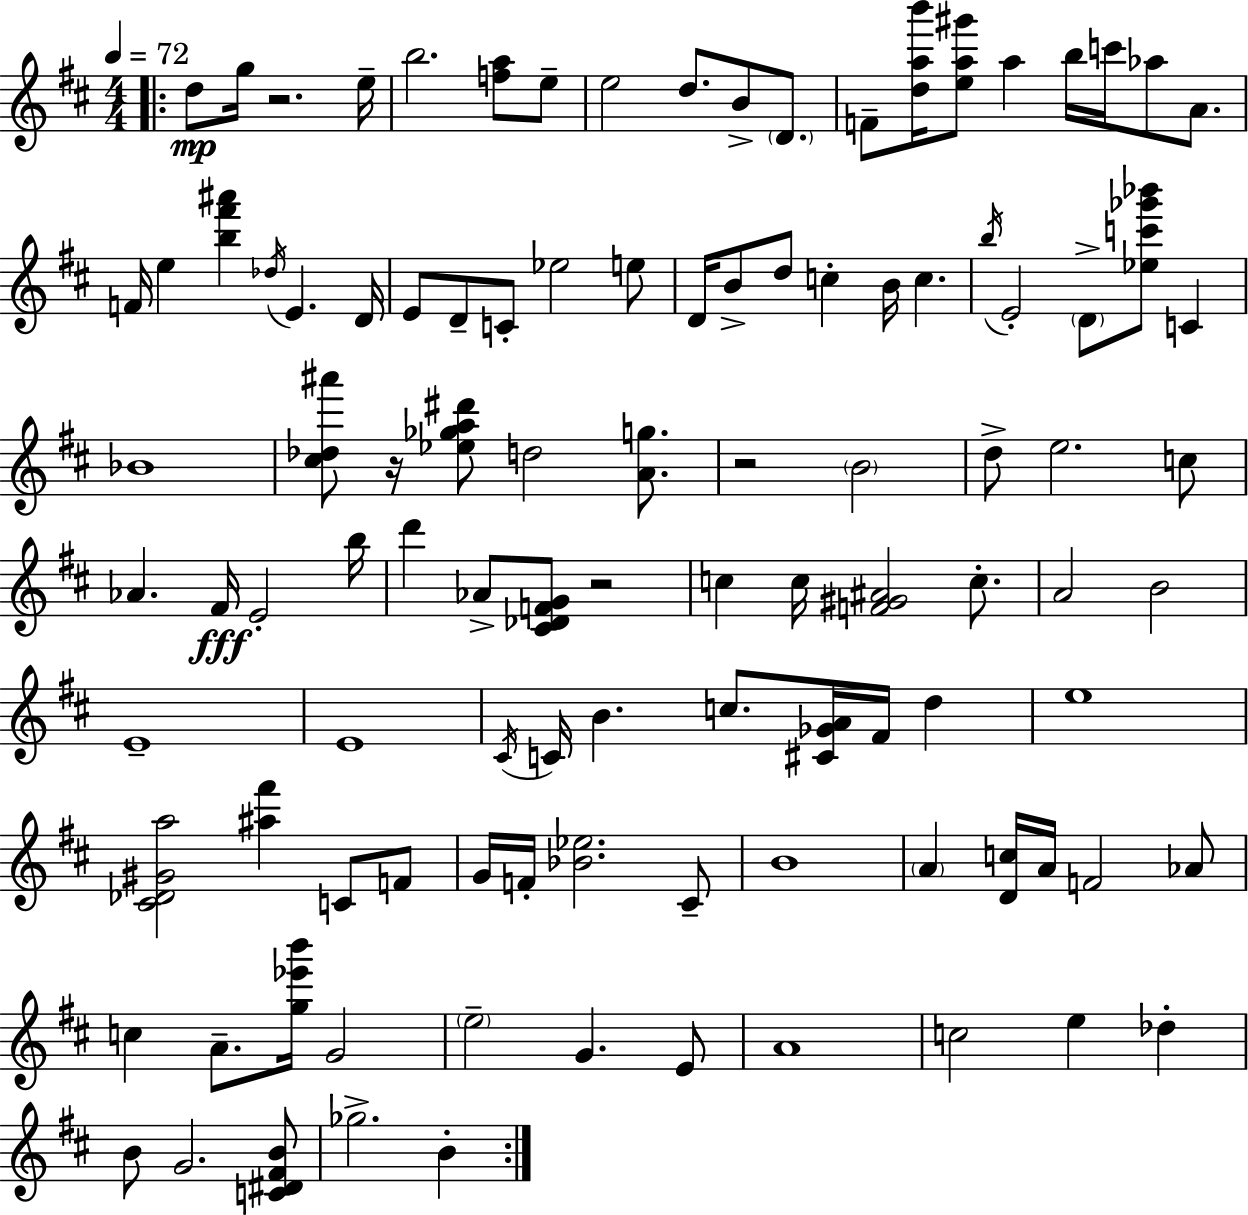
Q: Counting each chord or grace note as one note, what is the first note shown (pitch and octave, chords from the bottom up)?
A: D5